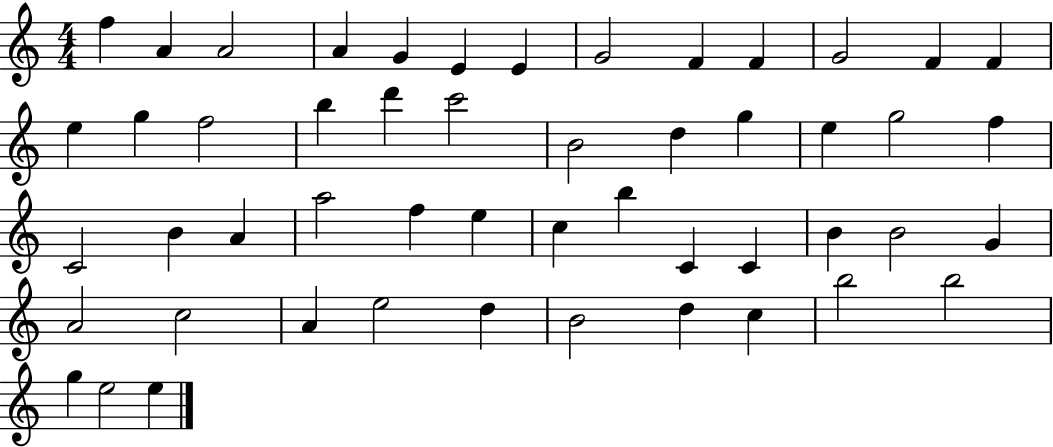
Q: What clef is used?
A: treble